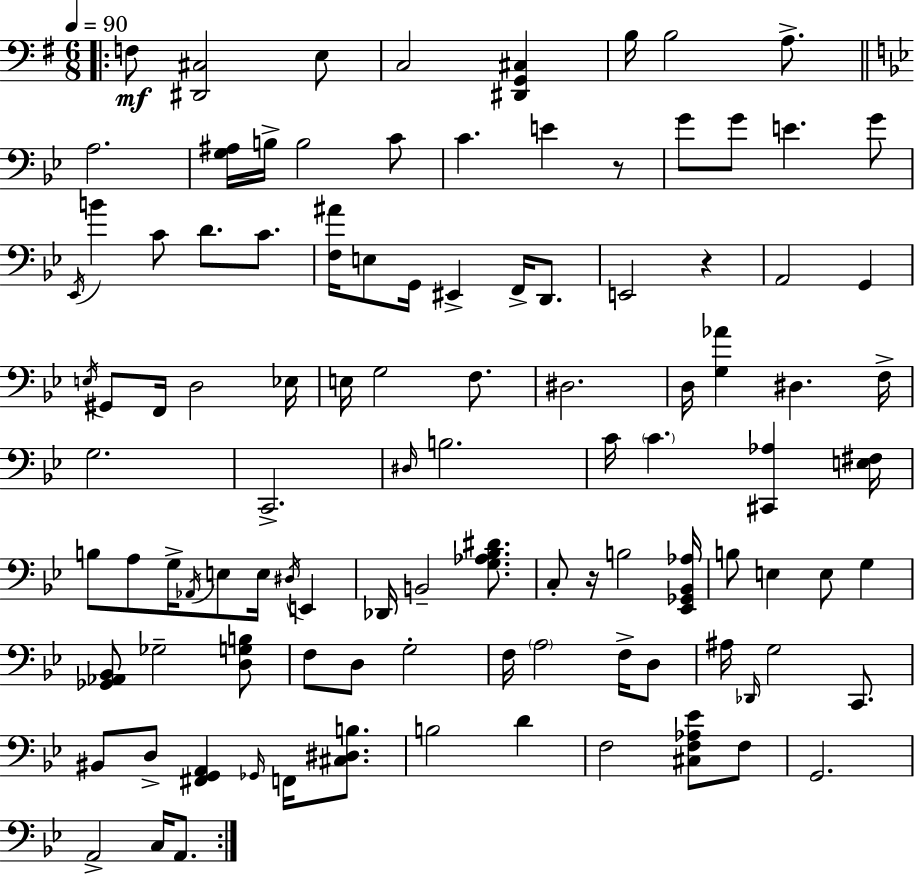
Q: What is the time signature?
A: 6/8